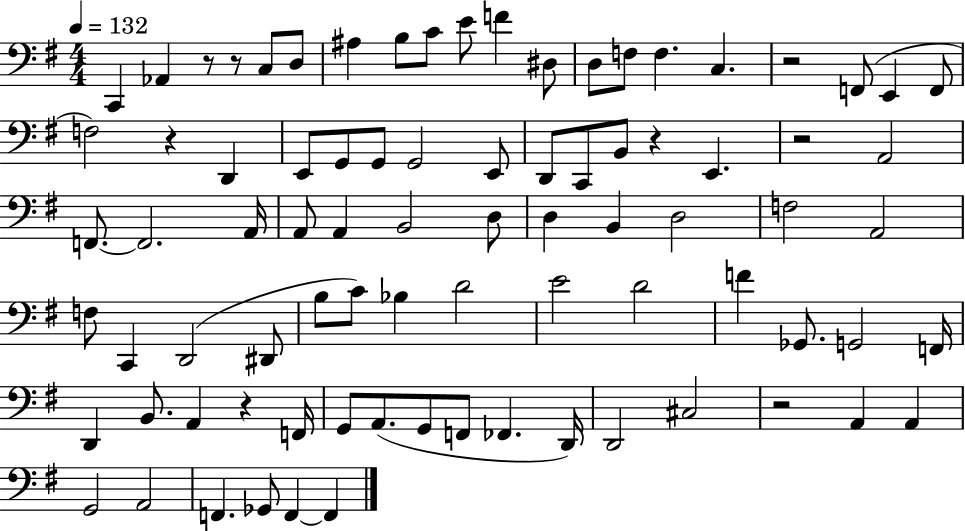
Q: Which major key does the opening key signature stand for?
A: G major